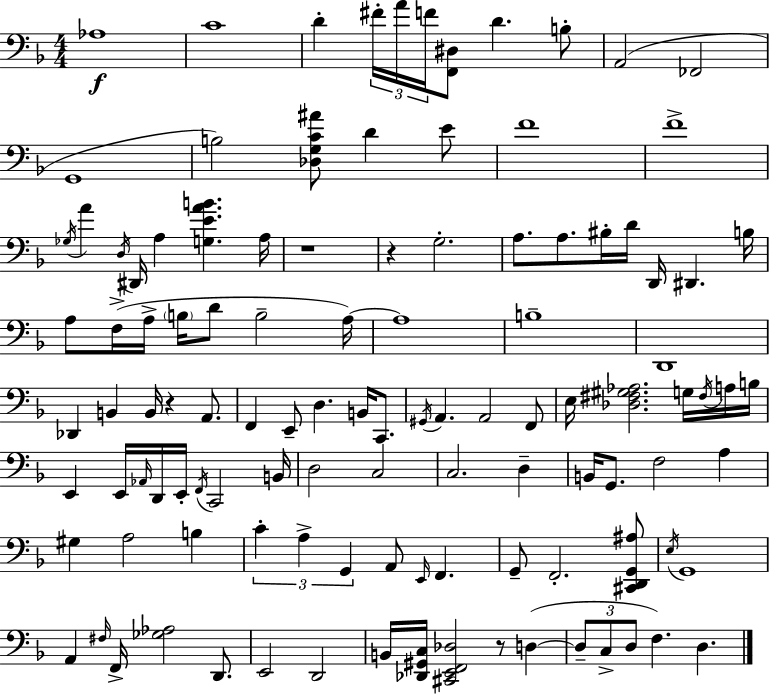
X:1
T:
M:4/4
L:1/8
K:F clef=bass
!f!_A,8 | C8 | .D2 (3.^F/2 A/2 =F/2 [=F,,^D,] =D3 .=B, | (A,,4 _F,,4 |
G,,8 | =B,4) [_D,G,C^A] =D2 E | F8 | !accent!F8 |
{/_G,/2} A2 {/D,/2} ^D,,/2 A,2 [=G,EA=B]3 A,/2 | z8 | z2 .G,6 | A,3/2 A,3/2 .^B,/2 D/2 D,,/2 ^D,,3 =B,/2 |
A, (!accent!F,/2 !accent!A,/2 =B,/2 D !tenuto!=B,4 A,/2-) | A,8 | !tenuto!=B,8 | D,,8 |
_D,,2 =B,,2 =B,,/2 z2 A,,3/2 | F,,2 !tenuto!E,, D,3 =B,,/2 C,,3/2 | {/^G,,/2} A,,3 A,,4 F,, | E,/2 [_D,^F,^G,_A,]6 =G,/2 {/^F,/2} =A,/2 =B,/2 |
E,,2 E,,/2 {_A,,/2} D,,/2 .E,,/2 {/F,,/2} C,,4 =B,,/2 | D,4 C,4 | C,6 !tenuto!D,2 | =B,,/2 G,,3/2 F,4 A,2 |
^G,2 A,4 =B,2 | (3.C2 !accent!A,2 G,,2 A,, {E,,/2} F,,3 | !tenuto!G,, .F,,6 [^C,,D,,G,,^A,] | {/E,/2} G,,8 |
A,,2 {^F,/2} !accent!=F,,/2 [_G,_A,]4 D,,3/2 | E,,4 D,,4 | =B,,/2 [_D,,^G,,C,]/2 [^C,,E,,F,,_D,]4 z (=D,2- | (3!tenuto!D, !accent!C, D, F,3) D,3 |]